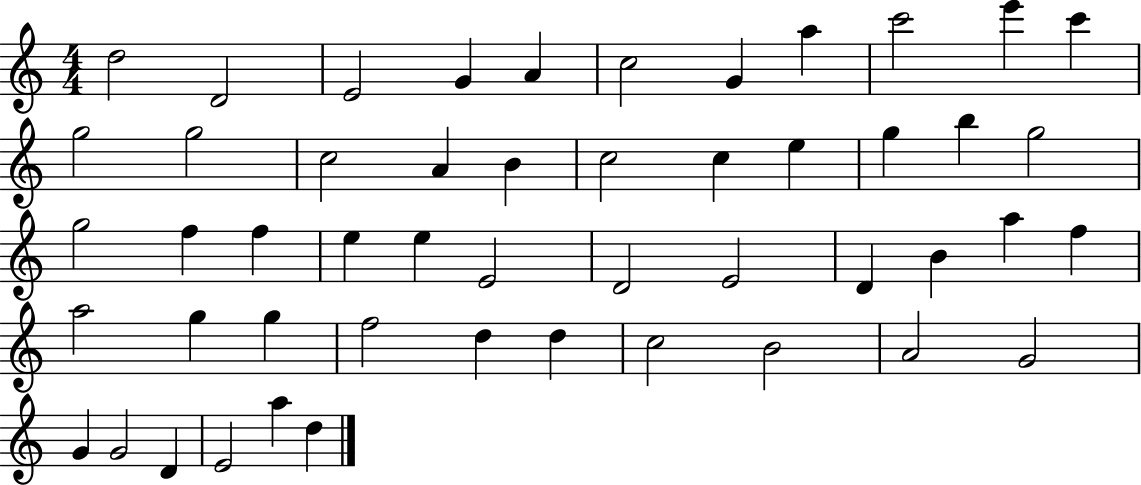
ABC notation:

X:1
T:
M:4/4
L:1/8
K:C
d4 D4 | E4 G2 A2 | c4 G2 a2 | c'4 e'2 c'2 |
g4 g4 | c4 A2 B2 | c4 c2 e2 | g2 b2 g4 |
g4 f2 f2 | e2 e2 E4 | D4 E4 | D2 B2 a2 f2 |
a4 g2 g2 | f4 d2 d2 | c4 B4 | A4 G4 |
G2 G4 D2 | E4 a2 d2 |]